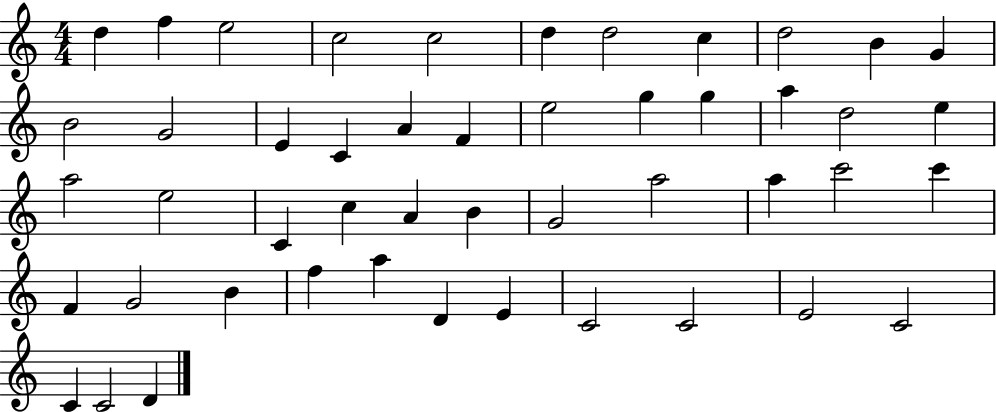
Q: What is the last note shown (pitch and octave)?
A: D4